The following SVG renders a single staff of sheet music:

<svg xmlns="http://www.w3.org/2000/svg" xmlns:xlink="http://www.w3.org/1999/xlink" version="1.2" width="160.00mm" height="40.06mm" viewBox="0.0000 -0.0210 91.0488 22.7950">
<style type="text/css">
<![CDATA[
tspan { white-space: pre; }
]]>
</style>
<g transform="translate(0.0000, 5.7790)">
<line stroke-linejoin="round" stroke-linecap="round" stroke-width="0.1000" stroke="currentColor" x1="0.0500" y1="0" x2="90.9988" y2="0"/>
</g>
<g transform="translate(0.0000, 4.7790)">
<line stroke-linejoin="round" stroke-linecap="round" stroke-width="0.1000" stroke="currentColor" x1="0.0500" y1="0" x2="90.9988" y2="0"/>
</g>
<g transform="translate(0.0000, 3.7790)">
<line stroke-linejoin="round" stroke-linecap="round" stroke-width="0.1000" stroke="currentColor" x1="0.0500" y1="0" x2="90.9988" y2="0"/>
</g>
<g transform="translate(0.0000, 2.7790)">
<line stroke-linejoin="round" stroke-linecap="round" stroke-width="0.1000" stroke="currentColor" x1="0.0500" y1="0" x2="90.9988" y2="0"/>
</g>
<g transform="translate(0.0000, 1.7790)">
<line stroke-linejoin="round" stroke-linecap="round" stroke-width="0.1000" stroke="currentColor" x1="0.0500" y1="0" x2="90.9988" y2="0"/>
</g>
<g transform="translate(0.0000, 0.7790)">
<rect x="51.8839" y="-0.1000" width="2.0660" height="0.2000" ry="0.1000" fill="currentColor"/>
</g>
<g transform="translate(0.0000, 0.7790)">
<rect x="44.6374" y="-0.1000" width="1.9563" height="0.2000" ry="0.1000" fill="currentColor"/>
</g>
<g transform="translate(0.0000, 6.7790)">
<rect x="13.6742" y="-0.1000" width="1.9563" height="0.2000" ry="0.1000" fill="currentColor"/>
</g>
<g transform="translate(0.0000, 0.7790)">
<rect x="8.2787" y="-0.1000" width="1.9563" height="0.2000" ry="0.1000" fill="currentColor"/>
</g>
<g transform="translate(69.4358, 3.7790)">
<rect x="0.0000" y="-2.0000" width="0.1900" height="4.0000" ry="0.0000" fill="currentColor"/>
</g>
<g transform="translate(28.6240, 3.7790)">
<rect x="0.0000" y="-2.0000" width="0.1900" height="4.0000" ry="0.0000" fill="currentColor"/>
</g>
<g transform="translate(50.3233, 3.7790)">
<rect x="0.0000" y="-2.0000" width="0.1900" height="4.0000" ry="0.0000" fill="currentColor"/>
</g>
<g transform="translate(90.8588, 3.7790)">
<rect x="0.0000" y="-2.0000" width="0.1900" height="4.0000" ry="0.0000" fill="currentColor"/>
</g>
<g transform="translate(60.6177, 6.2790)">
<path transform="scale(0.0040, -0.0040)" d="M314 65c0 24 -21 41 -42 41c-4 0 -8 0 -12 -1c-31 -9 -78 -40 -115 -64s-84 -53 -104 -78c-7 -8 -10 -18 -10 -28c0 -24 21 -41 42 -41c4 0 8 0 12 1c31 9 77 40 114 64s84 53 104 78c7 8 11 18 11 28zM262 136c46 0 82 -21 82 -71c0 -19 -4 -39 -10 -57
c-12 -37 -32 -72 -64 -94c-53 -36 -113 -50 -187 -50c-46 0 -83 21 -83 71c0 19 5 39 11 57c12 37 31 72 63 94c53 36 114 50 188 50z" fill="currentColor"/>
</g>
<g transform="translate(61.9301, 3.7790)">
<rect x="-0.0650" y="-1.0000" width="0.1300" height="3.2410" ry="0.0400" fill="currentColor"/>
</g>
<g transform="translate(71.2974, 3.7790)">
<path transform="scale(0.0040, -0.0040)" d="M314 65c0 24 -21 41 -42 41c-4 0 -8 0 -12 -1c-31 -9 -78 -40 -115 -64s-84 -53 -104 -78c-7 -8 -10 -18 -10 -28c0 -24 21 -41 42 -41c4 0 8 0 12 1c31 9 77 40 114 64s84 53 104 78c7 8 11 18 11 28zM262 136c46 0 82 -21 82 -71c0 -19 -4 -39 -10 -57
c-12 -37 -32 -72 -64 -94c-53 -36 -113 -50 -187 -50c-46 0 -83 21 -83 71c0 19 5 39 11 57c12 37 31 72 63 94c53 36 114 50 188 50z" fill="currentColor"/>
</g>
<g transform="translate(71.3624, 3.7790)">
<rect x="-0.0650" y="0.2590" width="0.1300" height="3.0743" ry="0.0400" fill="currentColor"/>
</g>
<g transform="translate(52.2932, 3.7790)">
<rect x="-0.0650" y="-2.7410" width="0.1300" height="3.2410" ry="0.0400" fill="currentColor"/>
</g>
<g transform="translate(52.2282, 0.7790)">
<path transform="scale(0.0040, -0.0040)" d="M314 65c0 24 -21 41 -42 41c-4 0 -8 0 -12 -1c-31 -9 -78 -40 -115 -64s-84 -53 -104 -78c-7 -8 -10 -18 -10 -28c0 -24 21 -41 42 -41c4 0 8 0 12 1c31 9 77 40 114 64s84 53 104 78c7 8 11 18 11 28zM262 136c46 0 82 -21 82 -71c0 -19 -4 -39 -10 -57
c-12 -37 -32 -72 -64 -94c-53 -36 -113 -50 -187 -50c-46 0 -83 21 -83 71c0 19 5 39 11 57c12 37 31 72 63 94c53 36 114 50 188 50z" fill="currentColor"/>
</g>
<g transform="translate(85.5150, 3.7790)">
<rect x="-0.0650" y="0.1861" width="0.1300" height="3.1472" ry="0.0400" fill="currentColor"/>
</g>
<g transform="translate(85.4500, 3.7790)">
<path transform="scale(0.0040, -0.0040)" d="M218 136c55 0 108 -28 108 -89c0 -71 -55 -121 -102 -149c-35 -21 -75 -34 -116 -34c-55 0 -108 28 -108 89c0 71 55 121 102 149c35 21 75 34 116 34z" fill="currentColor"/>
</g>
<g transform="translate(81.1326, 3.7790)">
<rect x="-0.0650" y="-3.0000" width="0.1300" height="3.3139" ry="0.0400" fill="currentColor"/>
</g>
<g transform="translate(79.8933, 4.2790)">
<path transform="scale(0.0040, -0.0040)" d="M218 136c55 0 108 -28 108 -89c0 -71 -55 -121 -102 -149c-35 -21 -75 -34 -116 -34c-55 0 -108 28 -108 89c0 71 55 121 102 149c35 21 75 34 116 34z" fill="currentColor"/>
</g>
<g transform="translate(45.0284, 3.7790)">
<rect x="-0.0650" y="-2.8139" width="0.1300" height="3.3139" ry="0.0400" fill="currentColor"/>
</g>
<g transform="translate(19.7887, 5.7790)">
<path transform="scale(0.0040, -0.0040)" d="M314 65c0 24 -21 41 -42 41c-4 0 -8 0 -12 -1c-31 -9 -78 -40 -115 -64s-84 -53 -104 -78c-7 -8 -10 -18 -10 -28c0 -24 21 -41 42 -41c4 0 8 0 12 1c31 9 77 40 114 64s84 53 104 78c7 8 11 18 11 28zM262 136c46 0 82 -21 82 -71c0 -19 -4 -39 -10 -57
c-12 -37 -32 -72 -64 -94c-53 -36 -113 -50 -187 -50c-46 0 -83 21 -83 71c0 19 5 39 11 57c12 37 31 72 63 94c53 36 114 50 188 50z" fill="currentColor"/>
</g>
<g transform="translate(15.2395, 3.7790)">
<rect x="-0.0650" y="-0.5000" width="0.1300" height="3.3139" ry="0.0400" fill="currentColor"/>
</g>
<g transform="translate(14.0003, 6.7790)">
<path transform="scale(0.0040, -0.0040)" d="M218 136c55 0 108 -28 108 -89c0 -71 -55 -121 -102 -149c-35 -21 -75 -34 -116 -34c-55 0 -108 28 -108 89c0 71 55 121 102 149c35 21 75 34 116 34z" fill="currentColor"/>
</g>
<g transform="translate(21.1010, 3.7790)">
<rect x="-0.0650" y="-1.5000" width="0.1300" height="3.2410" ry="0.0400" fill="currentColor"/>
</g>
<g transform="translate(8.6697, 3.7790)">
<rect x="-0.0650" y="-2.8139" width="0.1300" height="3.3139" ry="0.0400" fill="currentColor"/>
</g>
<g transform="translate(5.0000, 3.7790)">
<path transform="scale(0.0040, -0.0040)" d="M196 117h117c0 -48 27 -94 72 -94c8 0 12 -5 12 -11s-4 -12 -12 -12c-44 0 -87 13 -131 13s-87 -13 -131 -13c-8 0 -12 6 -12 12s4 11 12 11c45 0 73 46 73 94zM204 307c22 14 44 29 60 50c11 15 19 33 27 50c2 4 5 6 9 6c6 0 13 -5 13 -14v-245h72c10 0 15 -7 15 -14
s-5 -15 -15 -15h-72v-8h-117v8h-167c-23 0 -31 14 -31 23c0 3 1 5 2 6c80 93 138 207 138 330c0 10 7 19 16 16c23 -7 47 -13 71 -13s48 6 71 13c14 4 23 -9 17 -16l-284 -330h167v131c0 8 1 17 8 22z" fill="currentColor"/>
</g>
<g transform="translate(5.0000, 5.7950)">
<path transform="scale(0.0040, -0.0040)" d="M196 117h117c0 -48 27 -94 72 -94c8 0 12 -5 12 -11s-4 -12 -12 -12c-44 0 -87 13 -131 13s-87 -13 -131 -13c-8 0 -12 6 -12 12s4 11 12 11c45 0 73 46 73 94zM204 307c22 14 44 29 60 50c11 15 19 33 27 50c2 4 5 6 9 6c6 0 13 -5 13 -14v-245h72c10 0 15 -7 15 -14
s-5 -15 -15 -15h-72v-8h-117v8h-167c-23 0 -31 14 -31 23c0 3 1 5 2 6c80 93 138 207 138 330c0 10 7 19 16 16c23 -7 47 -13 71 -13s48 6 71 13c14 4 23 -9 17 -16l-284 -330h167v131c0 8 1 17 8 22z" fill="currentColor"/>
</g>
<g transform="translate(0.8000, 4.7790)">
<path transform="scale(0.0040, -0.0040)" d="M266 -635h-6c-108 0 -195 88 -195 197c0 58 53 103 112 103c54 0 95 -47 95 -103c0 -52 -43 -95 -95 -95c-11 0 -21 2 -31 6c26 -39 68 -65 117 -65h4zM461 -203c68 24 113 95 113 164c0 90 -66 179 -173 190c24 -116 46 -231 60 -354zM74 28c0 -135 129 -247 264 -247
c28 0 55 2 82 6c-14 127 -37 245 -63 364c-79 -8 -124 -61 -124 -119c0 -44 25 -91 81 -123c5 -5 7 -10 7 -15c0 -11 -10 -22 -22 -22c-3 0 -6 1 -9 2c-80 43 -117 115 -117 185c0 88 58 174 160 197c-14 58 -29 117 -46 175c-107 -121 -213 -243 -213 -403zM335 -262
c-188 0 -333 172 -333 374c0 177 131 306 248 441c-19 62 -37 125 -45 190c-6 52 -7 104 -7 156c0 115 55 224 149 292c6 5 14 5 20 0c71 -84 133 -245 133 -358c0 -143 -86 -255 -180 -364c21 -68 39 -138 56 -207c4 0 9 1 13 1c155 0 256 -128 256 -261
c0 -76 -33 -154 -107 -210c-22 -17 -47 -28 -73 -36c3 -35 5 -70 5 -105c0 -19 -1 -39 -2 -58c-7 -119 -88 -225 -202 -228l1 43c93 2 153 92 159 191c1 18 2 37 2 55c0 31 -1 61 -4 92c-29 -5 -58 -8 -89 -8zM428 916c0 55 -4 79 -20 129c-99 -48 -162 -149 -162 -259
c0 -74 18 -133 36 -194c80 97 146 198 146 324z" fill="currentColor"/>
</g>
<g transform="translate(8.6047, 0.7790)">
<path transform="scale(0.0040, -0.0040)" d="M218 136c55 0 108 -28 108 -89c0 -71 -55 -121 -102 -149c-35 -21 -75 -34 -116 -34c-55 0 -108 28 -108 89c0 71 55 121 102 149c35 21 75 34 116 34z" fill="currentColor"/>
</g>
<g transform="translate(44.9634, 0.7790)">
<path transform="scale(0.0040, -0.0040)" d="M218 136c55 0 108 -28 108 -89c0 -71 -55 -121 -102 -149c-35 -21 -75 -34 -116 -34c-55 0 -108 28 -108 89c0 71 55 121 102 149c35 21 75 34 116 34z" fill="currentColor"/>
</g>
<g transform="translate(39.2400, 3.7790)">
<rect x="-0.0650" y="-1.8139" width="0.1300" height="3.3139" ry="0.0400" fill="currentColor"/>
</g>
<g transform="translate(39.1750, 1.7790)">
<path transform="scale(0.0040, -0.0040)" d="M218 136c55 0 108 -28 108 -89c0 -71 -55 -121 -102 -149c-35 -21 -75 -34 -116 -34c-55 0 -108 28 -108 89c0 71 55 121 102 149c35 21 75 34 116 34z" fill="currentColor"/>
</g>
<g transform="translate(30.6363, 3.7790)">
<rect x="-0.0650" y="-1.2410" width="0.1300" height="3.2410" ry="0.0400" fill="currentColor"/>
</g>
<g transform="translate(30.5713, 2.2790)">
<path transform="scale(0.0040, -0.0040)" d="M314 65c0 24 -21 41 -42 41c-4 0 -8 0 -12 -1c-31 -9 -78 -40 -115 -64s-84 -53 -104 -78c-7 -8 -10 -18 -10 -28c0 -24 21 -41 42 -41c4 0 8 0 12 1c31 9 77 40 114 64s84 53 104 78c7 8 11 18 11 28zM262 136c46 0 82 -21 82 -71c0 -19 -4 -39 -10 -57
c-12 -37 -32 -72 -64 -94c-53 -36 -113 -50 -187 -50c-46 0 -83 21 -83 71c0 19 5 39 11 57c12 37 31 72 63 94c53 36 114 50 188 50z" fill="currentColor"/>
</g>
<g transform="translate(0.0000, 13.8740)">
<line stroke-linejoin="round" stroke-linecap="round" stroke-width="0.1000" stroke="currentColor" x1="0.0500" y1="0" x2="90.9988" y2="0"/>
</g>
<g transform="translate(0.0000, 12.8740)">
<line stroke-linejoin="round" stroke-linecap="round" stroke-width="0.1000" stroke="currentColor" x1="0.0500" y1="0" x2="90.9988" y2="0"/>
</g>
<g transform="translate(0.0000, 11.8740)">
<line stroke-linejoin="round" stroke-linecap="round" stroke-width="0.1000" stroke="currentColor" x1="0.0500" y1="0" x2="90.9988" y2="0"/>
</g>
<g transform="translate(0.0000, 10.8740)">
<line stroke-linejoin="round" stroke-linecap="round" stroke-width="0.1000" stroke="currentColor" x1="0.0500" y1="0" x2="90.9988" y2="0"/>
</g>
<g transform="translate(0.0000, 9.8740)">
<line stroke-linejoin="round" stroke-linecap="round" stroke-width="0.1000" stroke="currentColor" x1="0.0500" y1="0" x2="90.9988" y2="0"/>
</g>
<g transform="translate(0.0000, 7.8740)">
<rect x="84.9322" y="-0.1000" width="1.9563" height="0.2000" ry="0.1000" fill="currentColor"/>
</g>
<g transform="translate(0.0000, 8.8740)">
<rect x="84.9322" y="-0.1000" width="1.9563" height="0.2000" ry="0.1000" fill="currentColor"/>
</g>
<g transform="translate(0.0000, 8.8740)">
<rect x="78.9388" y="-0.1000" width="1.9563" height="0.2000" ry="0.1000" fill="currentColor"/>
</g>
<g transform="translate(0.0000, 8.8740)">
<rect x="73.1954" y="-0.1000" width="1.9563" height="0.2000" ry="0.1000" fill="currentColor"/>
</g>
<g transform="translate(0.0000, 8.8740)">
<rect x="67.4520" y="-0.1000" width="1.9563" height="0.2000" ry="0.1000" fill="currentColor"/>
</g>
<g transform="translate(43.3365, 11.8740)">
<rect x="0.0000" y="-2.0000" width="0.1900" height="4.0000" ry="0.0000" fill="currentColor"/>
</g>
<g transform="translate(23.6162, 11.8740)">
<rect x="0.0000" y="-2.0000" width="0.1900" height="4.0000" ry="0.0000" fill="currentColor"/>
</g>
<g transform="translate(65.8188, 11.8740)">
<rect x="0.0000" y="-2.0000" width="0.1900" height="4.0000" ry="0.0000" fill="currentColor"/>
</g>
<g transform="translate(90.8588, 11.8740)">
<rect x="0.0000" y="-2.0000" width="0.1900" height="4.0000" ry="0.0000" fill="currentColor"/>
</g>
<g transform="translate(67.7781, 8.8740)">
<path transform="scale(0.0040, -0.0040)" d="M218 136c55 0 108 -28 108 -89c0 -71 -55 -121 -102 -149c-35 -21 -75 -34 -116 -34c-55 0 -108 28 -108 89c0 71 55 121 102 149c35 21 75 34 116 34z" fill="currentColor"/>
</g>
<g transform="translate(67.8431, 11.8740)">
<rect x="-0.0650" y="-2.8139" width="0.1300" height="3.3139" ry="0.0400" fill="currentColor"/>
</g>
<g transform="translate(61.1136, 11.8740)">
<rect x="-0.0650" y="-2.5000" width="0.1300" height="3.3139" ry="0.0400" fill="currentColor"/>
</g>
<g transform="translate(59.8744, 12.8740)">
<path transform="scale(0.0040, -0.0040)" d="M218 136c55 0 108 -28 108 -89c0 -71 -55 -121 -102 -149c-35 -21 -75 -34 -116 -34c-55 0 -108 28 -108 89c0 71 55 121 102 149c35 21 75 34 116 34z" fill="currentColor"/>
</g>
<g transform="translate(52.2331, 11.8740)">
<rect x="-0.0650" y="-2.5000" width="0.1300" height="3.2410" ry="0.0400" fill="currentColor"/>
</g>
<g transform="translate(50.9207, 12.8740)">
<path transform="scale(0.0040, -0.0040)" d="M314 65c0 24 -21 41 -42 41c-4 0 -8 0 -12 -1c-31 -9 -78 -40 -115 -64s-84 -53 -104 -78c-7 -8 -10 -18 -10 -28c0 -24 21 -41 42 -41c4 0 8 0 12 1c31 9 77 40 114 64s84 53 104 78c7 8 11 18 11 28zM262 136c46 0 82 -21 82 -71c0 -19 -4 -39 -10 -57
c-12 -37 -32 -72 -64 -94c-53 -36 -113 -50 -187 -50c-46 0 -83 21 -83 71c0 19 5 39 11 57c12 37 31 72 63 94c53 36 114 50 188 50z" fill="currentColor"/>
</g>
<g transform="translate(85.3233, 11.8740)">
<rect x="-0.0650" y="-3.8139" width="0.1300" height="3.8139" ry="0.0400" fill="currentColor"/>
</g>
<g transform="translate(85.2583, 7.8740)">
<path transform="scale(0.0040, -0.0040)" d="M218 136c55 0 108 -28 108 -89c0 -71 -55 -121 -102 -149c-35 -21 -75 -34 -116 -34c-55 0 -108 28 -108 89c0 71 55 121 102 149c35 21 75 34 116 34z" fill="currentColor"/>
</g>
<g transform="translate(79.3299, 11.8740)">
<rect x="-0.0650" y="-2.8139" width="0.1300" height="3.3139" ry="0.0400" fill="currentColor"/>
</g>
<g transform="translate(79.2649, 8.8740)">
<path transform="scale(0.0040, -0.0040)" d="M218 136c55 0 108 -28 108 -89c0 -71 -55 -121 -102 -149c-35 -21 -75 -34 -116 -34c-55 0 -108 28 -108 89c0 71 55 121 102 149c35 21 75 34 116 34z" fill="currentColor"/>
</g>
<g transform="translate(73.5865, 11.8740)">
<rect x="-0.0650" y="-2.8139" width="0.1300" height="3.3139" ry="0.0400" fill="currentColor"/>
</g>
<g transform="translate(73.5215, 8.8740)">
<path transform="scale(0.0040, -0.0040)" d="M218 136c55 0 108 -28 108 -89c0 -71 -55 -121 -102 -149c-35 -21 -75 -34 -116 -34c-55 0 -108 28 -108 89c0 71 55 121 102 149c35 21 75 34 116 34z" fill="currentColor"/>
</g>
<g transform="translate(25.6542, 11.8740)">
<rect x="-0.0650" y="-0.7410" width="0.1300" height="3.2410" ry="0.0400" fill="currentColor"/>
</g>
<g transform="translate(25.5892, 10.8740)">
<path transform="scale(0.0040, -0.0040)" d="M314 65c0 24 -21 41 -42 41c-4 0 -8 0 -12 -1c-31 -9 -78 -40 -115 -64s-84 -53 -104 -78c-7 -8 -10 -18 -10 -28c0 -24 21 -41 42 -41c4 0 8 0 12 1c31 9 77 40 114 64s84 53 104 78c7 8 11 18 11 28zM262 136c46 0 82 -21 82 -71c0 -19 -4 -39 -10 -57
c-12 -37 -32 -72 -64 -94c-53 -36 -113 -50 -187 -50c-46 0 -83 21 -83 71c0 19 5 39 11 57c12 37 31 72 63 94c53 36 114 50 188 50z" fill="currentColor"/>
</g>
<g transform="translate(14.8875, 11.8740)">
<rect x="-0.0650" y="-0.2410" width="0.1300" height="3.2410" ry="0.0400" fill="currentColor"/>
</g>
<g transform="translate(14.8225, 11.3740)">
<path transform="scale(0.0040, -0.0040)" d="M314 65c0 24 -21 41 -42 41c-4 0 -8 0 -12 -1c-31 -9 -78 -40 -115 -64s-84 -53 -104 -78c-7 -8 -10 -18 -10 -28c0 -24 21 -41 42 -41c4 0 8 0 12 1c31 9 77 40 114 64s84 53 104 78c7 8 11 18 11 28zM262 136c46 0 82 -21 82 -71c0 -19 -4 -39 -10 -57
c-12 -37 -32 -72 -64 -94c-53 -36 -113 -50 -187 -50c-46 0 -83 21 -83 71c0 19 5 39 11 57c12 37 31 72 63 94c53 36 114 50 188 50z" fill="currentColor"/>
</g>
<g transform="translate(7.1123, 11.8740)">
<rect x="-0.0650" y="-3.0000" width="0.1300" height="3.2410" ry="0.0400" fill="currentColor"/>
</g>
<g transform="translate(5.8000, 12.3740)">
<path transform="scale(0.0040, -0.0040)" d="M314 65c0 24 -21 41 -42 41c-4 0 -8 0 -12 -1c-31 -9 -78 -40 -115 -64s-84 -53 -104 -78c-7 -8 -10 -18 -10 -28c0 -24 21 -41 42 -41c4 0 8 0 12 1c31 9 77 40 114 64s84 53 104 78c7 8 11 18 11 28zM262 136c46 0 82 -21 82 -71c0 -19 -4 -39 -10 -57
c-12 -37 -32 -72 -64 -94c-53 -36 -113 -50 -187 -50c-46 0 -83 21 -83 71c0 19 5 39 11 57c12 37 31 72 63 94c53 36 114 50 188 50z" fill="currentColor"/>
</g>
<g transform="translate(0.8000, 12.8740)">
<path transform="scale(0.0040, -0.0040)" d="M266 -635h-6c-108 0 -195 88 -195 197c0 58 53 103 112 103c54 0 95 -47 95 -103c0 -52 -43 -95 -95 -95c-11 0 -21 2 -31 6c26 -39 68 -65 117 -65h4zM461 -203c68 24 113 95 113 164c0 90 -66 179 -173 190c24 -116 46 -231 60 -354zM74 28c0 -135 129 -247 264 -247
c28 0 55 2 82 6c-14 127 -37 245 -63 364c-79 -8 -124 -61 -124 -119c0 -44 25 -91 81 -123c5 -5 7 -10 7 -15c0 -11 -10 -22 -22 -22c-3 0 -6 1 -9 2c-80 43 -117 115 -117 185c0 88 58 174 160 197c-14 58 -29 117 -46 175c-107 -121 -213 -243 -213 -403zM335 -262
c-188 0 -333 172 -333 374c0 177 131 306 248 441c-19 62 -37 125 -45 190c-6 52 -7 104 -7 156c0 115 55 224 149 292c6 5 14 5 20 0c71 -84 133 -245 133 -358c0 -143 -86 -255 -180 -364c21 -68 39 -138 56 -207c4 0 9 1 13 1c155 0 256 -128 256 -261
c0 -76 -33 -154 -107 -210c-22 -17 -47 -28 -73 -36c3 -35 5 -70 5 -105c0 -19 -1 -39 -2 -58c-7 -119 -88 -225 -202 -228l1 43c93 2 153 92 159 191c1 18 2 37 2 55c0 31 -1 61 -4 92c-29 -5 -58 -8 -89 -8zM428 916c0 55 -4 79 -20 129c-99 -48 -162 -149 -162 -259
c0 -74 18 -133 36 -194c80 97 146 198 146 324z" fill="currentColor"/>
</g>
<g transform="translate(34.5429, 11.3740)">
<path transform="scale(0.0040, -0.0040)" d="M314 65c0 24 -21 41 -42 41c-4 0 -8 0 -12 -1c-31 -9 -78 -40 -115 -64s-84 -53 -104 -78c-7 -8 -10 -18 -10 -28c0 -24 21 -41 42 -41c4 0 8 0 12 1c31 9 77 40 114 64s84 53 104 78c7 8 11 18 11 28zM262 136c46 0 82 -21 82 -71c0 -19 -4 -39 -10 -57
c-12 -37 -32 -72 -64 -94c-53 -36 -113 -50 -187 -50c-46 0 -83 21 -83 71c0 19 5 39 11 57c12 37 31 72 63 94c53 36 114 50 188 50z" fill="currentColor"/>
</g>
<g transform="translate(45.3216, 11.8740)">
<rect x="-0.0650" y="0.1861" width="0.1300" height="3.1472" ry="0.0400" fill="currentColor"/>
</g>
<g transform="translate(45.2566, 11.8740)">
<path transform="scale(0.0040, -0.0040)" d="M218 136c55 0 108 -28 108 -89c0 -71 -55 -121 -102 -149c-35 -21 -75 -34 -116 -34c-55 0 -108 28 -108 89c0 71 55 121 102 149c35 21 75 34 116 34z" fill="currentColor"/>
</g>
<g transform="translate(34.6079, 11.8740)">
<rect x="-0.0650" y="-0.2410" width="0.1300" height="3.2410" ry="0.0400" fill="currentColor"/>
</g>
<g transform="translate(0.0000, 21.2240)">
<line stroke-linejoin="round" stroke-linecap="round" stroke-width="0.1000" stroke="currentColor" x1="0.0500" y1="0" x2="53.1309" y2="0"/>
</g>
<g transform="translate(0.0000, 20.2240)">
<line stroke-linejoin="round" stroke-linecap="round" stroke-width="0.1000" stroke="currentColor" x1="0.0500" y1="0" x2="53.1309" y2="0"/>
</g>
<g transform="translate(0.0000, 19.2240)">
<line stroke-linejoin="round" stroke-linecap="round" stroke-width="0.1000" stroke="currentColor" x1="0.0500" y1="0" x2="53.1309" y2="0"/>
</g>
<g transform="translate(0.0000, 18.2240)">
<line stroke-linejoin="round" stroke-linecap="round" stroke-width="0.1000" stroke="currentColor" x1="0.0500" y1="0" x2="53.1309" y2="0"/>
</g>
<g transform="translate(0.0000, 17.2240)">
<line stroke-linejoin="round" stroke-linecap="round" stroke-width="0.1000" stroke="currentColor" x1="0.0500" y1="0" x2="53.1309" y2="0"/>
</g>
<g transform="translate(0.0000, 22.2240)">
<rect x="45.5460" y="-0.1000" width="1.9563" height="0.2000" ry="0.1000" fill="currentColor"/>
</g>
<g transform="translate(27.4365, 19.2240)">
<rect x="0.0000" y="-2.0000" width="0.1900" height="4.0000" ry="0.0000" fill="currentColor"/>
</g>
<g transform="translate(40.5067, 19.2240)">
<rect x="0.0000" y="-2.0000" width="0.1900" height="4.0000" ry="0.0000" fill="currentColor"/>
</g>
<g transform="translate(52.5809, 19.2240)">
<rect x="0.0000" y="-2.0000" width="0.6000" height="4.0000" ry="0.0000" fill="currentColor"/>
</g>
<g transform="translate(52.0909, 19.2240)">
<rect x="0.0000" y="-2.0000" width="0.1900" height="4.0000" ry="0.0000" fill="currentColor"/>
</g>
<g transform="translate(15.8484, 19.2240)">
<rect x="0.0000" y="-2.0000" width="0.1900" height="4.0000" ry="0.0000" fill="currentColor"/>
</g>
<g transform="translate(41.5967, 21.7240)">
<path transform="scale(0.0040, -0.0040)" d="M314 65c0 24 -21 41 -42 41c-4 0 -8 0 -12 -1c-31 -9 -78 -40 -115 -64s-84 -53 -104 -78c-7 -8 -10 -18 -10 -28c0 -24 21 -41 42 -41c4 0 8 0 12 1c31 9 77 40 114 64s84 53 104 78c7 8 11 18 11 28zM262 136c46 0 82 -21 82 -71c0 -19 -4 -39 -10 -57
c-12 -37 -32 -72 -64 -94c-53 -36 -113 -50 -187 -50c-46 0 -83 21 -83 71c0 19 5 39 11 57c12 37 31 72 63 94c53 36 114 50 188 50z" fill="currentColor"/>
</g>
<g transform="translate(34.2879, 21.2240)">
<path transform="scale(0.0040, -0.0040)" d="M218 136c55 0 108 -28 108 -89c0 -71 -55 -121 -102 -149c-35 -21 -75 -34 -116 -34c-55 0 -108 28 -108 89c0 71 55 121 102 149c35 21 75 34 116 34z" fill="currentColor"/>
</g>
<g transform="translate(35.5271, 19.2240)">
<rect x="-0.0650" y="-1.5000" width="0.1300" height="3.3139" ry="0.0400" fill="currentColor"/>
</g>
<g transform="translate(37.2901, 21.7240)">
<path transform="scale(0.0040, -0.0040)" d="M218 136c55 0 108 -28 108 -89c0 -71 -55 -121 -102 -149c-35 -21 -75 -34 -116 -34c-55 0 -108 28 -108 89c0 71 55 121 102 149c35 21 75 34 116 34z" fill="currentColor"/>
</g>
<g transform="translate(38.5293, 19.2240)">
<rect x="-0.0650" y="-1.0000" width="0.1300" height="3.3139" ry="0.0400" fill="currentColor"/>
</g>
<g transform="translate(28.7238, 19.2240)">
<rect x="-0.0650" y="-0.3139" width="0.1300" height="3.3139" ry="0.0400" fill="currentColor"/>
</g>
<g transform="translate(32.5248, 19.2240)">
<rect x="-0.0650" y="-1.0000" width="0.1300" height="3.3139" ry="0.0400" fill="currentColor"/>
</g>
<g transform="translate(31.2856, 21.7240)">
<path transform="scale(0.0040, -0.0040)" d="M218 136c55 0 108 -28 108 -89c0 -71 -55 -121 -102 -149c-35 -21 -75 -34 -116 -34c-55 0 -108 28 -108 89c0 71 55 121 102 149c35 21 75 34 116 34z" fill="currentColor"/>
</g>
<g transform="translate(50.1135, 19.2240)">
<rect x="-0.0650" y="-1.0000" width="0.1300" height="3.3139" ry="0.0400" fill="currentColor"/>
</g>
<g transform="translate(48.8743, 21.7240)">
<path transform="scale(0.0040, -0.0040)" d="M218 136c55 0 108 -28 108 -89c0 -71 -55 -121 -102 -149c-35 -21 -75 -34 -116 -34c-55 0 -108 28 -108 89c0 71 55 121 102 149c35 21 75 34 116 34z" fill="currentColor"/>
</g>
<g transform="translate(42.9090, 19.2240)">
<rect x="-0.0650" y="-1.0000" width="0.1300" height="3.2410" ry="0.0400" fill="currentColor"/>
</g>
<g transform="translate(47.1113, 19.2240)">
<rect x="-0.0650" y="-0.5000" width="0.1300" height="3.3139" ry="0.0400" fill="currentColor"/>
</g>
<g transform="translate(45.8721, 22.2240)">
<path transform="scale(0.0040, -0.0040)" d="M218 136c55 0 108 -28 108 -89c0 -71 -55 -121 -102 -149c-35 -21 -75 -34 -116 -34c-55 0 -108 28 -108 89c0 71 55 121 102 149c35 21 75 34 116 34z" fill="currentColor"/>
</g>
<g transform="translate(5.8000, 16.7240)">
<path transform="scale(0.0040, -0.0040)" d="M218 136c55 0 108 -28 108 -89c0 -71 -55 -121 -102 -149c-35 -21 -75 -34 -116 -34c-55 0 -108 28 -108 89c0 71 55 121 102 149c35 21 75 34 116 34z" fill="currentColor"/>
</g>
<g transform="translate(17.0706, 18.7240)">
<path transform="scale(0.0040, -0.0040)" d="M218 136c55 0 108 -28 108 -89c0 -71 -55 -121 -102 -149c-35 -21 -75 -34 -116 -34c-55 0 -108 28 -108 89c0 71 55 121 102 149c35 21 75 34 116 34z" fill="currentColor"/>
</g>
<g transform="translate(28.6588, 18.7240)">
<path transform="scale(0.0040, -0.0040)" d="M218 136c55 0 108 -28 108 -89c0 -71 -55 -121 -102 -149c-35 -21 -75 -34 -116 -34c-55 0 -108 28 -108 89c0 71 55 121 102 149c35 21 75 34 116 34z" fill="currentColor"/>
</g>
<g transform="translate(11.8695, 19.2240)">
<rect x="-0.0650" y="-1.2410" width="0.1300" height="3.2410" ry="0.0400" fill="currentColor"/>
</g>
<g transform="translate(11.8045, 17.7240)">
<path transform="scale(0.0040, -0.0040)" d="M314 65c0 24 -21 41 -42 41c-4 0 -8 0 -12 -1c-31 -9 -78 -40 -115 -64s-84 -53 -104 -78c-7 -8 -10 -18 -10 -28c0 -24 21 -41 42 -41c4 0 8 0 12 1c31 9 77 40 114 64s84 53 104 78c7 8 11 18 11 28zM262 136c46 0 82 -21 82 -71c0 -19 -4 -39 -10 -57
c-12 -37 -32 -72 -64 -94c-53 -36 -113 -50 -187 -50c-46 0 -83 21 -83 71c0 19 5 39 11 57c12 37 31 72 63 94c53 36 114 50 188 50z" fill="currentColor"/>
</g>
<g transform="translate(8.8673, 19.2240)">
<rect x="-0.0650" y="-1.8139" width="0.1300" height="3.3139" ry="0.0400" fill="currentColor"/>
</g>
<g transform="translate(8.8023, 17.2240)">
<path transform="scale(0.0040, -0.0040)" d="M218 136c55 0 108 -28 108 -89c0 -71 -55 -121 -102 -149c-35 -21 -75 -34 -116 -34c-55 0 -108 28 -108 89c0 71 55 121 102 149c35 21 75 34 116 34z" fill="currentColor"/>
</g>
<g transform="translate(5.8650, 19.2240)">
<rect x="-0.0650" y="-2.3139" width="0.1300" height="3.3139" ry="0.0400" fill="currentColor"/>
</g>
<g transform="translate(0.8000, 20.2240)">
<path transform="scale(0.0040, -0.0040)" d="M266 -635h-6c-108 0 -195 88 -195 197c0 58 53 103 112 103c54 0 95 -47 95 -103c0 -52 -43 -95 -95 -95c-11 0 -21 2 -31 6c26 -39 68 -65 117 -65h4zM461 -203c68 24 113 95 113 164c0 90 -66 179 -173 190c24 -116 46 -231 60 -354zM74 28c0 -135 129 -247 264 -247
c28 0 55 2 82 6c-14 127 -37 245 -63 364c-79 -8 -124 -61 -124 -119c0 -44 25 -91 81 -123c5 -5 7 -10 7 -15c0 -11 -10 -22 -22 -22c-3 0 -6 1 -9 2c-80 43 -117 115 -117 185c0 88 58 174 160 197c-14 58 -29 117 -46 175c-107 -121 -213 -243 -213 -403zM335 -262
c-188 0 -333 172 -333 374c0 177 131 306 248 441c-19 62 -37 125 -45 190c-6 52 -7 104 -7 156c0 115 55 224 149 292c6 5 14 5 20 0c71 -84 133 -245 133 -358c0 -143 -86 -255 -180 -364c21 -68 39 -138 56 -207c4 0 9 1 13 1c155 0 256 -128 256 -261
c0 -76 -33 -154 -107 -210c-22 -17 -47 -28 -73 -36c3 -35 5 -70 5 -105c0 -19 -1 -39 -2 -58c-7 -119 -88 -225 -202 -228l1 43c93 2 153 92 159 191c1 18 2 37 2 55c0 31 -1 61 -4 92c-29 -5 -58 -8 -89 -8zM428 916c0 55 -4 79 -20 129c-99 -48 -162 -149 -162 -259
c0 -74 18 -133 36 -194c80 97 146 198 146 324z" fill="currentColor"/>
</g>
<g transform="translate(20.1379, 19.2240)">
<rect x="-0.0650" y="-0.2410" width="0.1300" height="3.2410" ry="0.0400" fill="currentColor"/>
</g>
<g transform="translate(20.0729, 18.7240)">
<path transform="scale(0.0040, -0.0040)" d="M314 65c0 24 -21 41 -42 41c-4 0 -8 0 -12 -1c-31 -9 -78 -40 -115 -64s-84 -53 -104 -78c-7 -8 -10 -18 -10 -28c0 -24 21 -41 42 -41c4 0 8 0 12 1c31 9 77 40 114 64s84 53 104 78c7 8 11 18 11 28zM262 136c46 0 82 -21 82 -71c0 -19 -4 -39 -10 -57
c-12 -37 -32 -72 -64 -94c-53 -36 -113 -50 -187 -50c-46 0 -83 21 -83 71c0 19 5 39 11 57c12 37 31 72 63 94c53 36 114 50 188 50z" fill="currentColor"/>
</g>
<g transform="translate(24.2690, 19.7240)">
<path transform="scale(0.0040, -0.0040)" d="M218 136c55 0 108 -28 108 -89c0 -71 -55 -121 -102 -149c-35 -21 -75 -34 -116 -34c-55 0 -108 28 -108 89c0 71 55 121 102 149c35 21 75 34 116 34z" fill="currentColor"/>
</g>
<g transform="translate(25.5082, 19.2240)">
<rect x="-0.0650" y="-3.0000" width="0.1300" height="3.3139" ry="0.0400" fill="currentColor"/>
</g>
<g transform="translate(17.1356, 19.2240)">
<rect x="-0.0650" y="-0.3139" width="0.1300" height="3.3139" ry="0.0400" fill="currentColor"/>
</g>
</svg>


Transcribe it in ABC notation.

X:1
T:
M:4/4
L:1/8
K:C
a2 C2 E4 | e4 f2 a2 | a4 D4 | B4 A2 B2 |
A4 c4 | d4 c4 | B2 G4 G2 | a2 a2 a2 c'2 |
g2 f2 e4 | c2 c4 A2 | c2 D2 E2 D2 | D4 C2 D2 |]